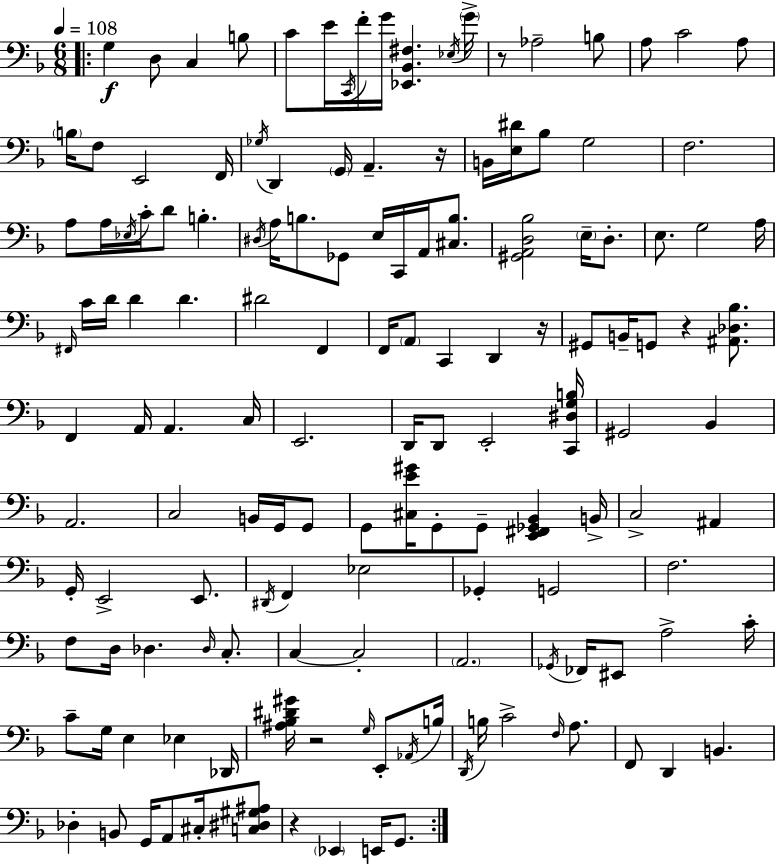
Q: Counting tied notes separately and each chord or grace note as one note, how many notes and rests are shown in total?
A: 144